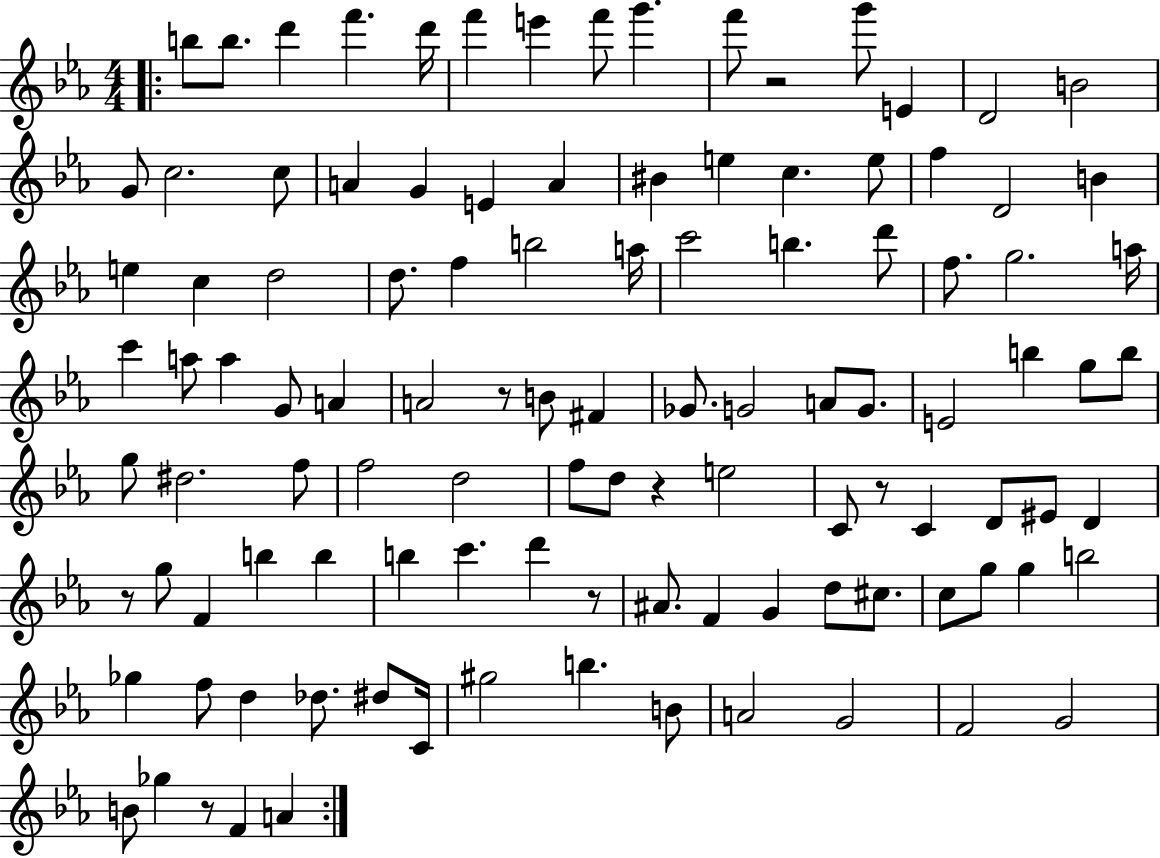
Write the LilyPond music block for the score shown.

{
  \clef treble
  \numericTimeSignature
  \time 4/4
  \key ees \major
  \repeat volta 2 { \bar ".|:" b''8 b''8. d'''4 f'''4. d'''16 | f'''4 e'''4 f'''8 g'''4. | f'''8 r2 g'''8 e'4 | d'2 b'2 | \break g'8 c''2. c''8 | a'4 g'4 e'4 a'4 | bis'4 e''4 c''4. e''8 | f''4 d'2 b'4 | \break e''4 c''4 d''2 | d''8. f''4 b''2 a''16 | c'''2 b''4. d'''8 | f''8. g''2. a''16 | \break c'''4 a''8 a''4 g'8 a'4 | a'2 r8 b'8 fis'4 | ges'8. g'2 a'8 g'8. | e'2 b''4 g''8 b''8 | \break g''8 dis''2. f''8 | f''2 d''2 | f''8 d''8 r4 e''2 | c'8 r8 c'4 d'8 eis'8 d'4 | \break r8 g''8 f'4 b''4 b''4 | b''4 c'''4. d'''4 r8 | ais'8. f'4 g'4 d''8 cis''8. | c''8 g''8 g''4 b''2 | \break ges''4 f''8 d''4 des''8. dis''8 c'16 | gis''2 b''4. b'8 | a'2 g'2 | f'2 g'2 | \break b'8 ges''4 r8 f'4 a'4 | }
}